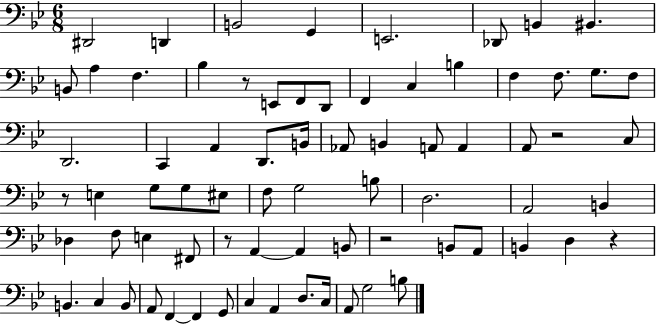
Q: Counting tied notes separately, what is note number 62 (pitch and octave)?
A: C3